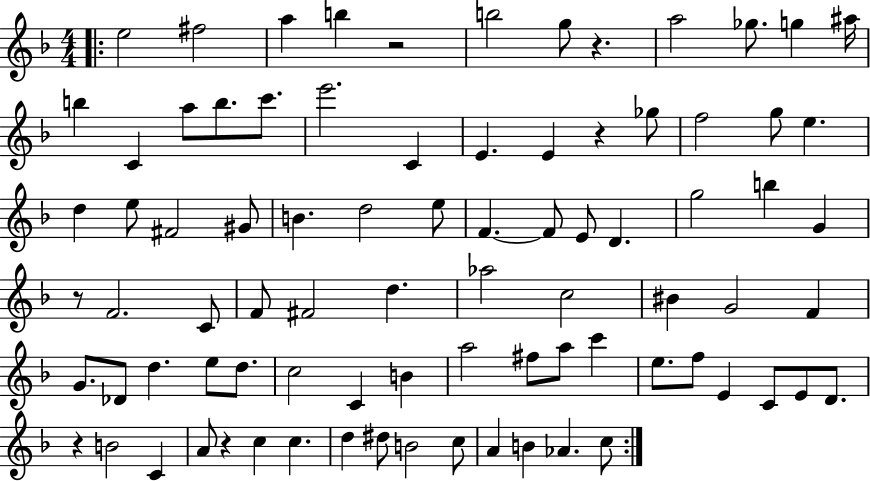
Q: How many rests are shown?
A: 6